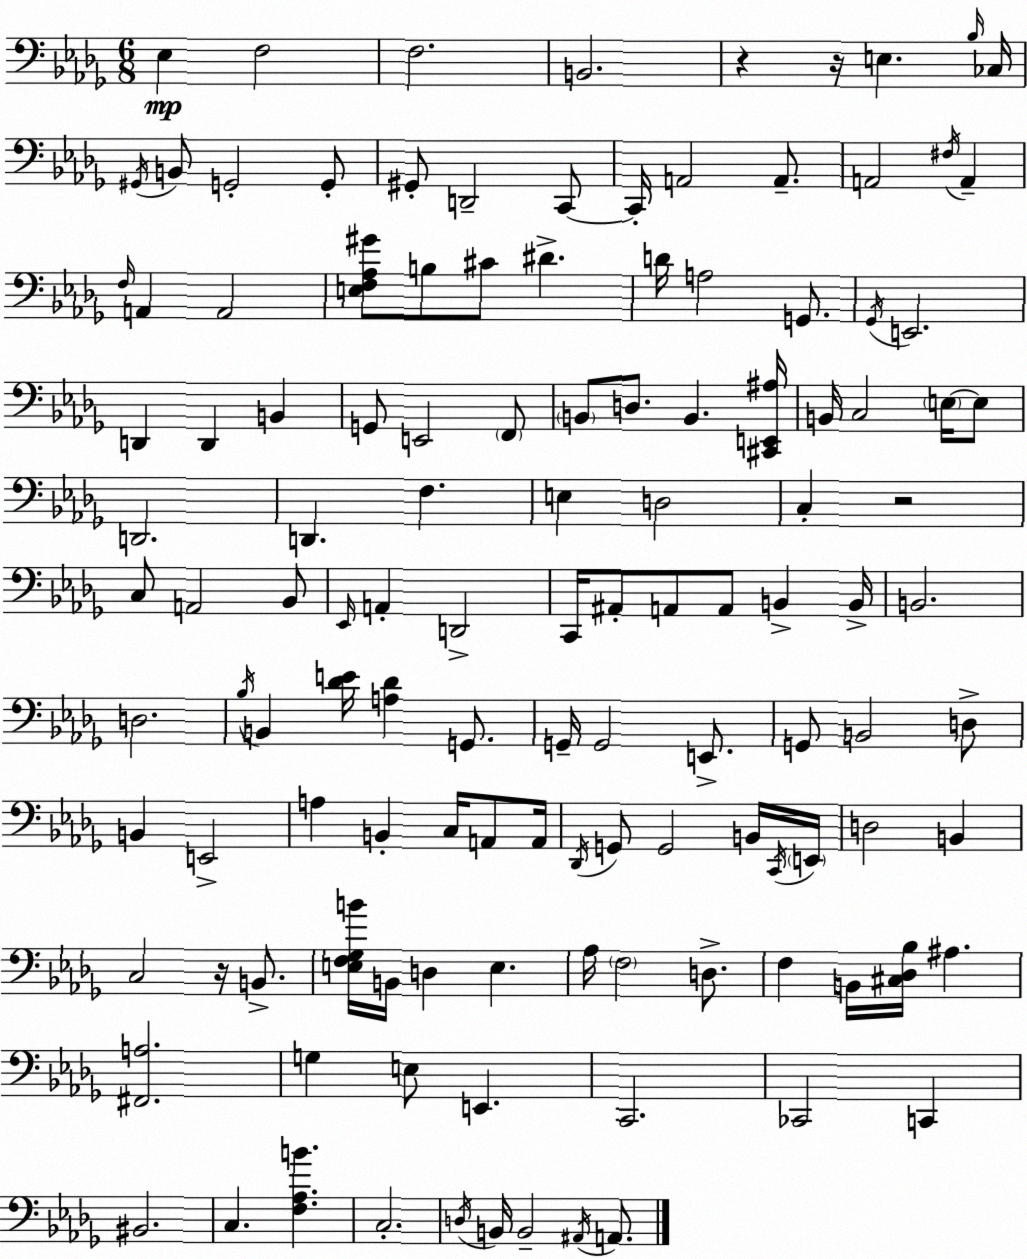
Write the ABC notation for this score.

X:1
T:
M:6/8
L:1/8
K:Bbm clef=bass
!mp!E,2 F,4 | F,6 | =B,,6 | z2 z/2 =E,3 {B,/2} _C,/2 |
{/^G,,/2} =B,, .=G,,4 .=G,, | .^G,, !tenuto!=D,,4 C,,- | .C,,/2 =A,,4 !tenuto!=A,,3/2 | =A,,4 {/^F,/2} !tenuto!=A,,2 |
{F,/2} =A,,2 =A,,4 | [=E,F,A,^G] =B, ^C !accent!^D3 | =D/2 =A,4 =G,,3/2 | {/G,,/2} =E,,6 |
=D,,2 =D,,2 =B,,2 | =G,, =E,,4 F,, | =B,, =D,3/2 =B,,3 [^C,,=E,,^A,]/2 | =B,,/2 C,4 =E,/2- =E, |
=D,,6 | =D,,3 F,3 | =E,2 =D,4 | .C,2 z4 |
C, =A,,4 B,, | {E,,/2} .=A,,2 !accent!=D,,4 | C,,/2 .^A,, =A,, =A,, !accent!=B,,2 !accent!=B,,/2 | =B,,6 |
=D,6 | {/B,/2} =B,,2 [D=E]/2 [=A,D]2 =G,,3/2 | !tenuto!=G,,/2 =G,,4 !accent!=E,,3/2 | =G,, =B,,4 !accent!=D, |
=B,,2 !accent!=E,,4 | =A,2 .=B,,2 C,/2 =A,, =A,,/2 | {/D,,/2} =G,, =G,,4 =B,,/2 {/C,,/2} =E,,/2 | =D,4 =B,,2 |
C,4 z/2 !accent!=B,,3/2 | [=E,F,G,=B]/2 =B,,/2 =D,2 =E,3 | A,/2 F,4 !accent!=D,3/2 | F,2 =B,,/2 [^C,D,_B,]/2 ^A,3 |
[^F,,=A,]6 | =G,2 =E, =E,,3 | C,,6 | _C,,4 =C,,2 |
^B,,6 | C,3 [F,A,=B]3 | .C,6 | {/=D,/2} =B,,/2 !tenuto!=B,,4 {/^A,,/2} =A,,3/2 |]